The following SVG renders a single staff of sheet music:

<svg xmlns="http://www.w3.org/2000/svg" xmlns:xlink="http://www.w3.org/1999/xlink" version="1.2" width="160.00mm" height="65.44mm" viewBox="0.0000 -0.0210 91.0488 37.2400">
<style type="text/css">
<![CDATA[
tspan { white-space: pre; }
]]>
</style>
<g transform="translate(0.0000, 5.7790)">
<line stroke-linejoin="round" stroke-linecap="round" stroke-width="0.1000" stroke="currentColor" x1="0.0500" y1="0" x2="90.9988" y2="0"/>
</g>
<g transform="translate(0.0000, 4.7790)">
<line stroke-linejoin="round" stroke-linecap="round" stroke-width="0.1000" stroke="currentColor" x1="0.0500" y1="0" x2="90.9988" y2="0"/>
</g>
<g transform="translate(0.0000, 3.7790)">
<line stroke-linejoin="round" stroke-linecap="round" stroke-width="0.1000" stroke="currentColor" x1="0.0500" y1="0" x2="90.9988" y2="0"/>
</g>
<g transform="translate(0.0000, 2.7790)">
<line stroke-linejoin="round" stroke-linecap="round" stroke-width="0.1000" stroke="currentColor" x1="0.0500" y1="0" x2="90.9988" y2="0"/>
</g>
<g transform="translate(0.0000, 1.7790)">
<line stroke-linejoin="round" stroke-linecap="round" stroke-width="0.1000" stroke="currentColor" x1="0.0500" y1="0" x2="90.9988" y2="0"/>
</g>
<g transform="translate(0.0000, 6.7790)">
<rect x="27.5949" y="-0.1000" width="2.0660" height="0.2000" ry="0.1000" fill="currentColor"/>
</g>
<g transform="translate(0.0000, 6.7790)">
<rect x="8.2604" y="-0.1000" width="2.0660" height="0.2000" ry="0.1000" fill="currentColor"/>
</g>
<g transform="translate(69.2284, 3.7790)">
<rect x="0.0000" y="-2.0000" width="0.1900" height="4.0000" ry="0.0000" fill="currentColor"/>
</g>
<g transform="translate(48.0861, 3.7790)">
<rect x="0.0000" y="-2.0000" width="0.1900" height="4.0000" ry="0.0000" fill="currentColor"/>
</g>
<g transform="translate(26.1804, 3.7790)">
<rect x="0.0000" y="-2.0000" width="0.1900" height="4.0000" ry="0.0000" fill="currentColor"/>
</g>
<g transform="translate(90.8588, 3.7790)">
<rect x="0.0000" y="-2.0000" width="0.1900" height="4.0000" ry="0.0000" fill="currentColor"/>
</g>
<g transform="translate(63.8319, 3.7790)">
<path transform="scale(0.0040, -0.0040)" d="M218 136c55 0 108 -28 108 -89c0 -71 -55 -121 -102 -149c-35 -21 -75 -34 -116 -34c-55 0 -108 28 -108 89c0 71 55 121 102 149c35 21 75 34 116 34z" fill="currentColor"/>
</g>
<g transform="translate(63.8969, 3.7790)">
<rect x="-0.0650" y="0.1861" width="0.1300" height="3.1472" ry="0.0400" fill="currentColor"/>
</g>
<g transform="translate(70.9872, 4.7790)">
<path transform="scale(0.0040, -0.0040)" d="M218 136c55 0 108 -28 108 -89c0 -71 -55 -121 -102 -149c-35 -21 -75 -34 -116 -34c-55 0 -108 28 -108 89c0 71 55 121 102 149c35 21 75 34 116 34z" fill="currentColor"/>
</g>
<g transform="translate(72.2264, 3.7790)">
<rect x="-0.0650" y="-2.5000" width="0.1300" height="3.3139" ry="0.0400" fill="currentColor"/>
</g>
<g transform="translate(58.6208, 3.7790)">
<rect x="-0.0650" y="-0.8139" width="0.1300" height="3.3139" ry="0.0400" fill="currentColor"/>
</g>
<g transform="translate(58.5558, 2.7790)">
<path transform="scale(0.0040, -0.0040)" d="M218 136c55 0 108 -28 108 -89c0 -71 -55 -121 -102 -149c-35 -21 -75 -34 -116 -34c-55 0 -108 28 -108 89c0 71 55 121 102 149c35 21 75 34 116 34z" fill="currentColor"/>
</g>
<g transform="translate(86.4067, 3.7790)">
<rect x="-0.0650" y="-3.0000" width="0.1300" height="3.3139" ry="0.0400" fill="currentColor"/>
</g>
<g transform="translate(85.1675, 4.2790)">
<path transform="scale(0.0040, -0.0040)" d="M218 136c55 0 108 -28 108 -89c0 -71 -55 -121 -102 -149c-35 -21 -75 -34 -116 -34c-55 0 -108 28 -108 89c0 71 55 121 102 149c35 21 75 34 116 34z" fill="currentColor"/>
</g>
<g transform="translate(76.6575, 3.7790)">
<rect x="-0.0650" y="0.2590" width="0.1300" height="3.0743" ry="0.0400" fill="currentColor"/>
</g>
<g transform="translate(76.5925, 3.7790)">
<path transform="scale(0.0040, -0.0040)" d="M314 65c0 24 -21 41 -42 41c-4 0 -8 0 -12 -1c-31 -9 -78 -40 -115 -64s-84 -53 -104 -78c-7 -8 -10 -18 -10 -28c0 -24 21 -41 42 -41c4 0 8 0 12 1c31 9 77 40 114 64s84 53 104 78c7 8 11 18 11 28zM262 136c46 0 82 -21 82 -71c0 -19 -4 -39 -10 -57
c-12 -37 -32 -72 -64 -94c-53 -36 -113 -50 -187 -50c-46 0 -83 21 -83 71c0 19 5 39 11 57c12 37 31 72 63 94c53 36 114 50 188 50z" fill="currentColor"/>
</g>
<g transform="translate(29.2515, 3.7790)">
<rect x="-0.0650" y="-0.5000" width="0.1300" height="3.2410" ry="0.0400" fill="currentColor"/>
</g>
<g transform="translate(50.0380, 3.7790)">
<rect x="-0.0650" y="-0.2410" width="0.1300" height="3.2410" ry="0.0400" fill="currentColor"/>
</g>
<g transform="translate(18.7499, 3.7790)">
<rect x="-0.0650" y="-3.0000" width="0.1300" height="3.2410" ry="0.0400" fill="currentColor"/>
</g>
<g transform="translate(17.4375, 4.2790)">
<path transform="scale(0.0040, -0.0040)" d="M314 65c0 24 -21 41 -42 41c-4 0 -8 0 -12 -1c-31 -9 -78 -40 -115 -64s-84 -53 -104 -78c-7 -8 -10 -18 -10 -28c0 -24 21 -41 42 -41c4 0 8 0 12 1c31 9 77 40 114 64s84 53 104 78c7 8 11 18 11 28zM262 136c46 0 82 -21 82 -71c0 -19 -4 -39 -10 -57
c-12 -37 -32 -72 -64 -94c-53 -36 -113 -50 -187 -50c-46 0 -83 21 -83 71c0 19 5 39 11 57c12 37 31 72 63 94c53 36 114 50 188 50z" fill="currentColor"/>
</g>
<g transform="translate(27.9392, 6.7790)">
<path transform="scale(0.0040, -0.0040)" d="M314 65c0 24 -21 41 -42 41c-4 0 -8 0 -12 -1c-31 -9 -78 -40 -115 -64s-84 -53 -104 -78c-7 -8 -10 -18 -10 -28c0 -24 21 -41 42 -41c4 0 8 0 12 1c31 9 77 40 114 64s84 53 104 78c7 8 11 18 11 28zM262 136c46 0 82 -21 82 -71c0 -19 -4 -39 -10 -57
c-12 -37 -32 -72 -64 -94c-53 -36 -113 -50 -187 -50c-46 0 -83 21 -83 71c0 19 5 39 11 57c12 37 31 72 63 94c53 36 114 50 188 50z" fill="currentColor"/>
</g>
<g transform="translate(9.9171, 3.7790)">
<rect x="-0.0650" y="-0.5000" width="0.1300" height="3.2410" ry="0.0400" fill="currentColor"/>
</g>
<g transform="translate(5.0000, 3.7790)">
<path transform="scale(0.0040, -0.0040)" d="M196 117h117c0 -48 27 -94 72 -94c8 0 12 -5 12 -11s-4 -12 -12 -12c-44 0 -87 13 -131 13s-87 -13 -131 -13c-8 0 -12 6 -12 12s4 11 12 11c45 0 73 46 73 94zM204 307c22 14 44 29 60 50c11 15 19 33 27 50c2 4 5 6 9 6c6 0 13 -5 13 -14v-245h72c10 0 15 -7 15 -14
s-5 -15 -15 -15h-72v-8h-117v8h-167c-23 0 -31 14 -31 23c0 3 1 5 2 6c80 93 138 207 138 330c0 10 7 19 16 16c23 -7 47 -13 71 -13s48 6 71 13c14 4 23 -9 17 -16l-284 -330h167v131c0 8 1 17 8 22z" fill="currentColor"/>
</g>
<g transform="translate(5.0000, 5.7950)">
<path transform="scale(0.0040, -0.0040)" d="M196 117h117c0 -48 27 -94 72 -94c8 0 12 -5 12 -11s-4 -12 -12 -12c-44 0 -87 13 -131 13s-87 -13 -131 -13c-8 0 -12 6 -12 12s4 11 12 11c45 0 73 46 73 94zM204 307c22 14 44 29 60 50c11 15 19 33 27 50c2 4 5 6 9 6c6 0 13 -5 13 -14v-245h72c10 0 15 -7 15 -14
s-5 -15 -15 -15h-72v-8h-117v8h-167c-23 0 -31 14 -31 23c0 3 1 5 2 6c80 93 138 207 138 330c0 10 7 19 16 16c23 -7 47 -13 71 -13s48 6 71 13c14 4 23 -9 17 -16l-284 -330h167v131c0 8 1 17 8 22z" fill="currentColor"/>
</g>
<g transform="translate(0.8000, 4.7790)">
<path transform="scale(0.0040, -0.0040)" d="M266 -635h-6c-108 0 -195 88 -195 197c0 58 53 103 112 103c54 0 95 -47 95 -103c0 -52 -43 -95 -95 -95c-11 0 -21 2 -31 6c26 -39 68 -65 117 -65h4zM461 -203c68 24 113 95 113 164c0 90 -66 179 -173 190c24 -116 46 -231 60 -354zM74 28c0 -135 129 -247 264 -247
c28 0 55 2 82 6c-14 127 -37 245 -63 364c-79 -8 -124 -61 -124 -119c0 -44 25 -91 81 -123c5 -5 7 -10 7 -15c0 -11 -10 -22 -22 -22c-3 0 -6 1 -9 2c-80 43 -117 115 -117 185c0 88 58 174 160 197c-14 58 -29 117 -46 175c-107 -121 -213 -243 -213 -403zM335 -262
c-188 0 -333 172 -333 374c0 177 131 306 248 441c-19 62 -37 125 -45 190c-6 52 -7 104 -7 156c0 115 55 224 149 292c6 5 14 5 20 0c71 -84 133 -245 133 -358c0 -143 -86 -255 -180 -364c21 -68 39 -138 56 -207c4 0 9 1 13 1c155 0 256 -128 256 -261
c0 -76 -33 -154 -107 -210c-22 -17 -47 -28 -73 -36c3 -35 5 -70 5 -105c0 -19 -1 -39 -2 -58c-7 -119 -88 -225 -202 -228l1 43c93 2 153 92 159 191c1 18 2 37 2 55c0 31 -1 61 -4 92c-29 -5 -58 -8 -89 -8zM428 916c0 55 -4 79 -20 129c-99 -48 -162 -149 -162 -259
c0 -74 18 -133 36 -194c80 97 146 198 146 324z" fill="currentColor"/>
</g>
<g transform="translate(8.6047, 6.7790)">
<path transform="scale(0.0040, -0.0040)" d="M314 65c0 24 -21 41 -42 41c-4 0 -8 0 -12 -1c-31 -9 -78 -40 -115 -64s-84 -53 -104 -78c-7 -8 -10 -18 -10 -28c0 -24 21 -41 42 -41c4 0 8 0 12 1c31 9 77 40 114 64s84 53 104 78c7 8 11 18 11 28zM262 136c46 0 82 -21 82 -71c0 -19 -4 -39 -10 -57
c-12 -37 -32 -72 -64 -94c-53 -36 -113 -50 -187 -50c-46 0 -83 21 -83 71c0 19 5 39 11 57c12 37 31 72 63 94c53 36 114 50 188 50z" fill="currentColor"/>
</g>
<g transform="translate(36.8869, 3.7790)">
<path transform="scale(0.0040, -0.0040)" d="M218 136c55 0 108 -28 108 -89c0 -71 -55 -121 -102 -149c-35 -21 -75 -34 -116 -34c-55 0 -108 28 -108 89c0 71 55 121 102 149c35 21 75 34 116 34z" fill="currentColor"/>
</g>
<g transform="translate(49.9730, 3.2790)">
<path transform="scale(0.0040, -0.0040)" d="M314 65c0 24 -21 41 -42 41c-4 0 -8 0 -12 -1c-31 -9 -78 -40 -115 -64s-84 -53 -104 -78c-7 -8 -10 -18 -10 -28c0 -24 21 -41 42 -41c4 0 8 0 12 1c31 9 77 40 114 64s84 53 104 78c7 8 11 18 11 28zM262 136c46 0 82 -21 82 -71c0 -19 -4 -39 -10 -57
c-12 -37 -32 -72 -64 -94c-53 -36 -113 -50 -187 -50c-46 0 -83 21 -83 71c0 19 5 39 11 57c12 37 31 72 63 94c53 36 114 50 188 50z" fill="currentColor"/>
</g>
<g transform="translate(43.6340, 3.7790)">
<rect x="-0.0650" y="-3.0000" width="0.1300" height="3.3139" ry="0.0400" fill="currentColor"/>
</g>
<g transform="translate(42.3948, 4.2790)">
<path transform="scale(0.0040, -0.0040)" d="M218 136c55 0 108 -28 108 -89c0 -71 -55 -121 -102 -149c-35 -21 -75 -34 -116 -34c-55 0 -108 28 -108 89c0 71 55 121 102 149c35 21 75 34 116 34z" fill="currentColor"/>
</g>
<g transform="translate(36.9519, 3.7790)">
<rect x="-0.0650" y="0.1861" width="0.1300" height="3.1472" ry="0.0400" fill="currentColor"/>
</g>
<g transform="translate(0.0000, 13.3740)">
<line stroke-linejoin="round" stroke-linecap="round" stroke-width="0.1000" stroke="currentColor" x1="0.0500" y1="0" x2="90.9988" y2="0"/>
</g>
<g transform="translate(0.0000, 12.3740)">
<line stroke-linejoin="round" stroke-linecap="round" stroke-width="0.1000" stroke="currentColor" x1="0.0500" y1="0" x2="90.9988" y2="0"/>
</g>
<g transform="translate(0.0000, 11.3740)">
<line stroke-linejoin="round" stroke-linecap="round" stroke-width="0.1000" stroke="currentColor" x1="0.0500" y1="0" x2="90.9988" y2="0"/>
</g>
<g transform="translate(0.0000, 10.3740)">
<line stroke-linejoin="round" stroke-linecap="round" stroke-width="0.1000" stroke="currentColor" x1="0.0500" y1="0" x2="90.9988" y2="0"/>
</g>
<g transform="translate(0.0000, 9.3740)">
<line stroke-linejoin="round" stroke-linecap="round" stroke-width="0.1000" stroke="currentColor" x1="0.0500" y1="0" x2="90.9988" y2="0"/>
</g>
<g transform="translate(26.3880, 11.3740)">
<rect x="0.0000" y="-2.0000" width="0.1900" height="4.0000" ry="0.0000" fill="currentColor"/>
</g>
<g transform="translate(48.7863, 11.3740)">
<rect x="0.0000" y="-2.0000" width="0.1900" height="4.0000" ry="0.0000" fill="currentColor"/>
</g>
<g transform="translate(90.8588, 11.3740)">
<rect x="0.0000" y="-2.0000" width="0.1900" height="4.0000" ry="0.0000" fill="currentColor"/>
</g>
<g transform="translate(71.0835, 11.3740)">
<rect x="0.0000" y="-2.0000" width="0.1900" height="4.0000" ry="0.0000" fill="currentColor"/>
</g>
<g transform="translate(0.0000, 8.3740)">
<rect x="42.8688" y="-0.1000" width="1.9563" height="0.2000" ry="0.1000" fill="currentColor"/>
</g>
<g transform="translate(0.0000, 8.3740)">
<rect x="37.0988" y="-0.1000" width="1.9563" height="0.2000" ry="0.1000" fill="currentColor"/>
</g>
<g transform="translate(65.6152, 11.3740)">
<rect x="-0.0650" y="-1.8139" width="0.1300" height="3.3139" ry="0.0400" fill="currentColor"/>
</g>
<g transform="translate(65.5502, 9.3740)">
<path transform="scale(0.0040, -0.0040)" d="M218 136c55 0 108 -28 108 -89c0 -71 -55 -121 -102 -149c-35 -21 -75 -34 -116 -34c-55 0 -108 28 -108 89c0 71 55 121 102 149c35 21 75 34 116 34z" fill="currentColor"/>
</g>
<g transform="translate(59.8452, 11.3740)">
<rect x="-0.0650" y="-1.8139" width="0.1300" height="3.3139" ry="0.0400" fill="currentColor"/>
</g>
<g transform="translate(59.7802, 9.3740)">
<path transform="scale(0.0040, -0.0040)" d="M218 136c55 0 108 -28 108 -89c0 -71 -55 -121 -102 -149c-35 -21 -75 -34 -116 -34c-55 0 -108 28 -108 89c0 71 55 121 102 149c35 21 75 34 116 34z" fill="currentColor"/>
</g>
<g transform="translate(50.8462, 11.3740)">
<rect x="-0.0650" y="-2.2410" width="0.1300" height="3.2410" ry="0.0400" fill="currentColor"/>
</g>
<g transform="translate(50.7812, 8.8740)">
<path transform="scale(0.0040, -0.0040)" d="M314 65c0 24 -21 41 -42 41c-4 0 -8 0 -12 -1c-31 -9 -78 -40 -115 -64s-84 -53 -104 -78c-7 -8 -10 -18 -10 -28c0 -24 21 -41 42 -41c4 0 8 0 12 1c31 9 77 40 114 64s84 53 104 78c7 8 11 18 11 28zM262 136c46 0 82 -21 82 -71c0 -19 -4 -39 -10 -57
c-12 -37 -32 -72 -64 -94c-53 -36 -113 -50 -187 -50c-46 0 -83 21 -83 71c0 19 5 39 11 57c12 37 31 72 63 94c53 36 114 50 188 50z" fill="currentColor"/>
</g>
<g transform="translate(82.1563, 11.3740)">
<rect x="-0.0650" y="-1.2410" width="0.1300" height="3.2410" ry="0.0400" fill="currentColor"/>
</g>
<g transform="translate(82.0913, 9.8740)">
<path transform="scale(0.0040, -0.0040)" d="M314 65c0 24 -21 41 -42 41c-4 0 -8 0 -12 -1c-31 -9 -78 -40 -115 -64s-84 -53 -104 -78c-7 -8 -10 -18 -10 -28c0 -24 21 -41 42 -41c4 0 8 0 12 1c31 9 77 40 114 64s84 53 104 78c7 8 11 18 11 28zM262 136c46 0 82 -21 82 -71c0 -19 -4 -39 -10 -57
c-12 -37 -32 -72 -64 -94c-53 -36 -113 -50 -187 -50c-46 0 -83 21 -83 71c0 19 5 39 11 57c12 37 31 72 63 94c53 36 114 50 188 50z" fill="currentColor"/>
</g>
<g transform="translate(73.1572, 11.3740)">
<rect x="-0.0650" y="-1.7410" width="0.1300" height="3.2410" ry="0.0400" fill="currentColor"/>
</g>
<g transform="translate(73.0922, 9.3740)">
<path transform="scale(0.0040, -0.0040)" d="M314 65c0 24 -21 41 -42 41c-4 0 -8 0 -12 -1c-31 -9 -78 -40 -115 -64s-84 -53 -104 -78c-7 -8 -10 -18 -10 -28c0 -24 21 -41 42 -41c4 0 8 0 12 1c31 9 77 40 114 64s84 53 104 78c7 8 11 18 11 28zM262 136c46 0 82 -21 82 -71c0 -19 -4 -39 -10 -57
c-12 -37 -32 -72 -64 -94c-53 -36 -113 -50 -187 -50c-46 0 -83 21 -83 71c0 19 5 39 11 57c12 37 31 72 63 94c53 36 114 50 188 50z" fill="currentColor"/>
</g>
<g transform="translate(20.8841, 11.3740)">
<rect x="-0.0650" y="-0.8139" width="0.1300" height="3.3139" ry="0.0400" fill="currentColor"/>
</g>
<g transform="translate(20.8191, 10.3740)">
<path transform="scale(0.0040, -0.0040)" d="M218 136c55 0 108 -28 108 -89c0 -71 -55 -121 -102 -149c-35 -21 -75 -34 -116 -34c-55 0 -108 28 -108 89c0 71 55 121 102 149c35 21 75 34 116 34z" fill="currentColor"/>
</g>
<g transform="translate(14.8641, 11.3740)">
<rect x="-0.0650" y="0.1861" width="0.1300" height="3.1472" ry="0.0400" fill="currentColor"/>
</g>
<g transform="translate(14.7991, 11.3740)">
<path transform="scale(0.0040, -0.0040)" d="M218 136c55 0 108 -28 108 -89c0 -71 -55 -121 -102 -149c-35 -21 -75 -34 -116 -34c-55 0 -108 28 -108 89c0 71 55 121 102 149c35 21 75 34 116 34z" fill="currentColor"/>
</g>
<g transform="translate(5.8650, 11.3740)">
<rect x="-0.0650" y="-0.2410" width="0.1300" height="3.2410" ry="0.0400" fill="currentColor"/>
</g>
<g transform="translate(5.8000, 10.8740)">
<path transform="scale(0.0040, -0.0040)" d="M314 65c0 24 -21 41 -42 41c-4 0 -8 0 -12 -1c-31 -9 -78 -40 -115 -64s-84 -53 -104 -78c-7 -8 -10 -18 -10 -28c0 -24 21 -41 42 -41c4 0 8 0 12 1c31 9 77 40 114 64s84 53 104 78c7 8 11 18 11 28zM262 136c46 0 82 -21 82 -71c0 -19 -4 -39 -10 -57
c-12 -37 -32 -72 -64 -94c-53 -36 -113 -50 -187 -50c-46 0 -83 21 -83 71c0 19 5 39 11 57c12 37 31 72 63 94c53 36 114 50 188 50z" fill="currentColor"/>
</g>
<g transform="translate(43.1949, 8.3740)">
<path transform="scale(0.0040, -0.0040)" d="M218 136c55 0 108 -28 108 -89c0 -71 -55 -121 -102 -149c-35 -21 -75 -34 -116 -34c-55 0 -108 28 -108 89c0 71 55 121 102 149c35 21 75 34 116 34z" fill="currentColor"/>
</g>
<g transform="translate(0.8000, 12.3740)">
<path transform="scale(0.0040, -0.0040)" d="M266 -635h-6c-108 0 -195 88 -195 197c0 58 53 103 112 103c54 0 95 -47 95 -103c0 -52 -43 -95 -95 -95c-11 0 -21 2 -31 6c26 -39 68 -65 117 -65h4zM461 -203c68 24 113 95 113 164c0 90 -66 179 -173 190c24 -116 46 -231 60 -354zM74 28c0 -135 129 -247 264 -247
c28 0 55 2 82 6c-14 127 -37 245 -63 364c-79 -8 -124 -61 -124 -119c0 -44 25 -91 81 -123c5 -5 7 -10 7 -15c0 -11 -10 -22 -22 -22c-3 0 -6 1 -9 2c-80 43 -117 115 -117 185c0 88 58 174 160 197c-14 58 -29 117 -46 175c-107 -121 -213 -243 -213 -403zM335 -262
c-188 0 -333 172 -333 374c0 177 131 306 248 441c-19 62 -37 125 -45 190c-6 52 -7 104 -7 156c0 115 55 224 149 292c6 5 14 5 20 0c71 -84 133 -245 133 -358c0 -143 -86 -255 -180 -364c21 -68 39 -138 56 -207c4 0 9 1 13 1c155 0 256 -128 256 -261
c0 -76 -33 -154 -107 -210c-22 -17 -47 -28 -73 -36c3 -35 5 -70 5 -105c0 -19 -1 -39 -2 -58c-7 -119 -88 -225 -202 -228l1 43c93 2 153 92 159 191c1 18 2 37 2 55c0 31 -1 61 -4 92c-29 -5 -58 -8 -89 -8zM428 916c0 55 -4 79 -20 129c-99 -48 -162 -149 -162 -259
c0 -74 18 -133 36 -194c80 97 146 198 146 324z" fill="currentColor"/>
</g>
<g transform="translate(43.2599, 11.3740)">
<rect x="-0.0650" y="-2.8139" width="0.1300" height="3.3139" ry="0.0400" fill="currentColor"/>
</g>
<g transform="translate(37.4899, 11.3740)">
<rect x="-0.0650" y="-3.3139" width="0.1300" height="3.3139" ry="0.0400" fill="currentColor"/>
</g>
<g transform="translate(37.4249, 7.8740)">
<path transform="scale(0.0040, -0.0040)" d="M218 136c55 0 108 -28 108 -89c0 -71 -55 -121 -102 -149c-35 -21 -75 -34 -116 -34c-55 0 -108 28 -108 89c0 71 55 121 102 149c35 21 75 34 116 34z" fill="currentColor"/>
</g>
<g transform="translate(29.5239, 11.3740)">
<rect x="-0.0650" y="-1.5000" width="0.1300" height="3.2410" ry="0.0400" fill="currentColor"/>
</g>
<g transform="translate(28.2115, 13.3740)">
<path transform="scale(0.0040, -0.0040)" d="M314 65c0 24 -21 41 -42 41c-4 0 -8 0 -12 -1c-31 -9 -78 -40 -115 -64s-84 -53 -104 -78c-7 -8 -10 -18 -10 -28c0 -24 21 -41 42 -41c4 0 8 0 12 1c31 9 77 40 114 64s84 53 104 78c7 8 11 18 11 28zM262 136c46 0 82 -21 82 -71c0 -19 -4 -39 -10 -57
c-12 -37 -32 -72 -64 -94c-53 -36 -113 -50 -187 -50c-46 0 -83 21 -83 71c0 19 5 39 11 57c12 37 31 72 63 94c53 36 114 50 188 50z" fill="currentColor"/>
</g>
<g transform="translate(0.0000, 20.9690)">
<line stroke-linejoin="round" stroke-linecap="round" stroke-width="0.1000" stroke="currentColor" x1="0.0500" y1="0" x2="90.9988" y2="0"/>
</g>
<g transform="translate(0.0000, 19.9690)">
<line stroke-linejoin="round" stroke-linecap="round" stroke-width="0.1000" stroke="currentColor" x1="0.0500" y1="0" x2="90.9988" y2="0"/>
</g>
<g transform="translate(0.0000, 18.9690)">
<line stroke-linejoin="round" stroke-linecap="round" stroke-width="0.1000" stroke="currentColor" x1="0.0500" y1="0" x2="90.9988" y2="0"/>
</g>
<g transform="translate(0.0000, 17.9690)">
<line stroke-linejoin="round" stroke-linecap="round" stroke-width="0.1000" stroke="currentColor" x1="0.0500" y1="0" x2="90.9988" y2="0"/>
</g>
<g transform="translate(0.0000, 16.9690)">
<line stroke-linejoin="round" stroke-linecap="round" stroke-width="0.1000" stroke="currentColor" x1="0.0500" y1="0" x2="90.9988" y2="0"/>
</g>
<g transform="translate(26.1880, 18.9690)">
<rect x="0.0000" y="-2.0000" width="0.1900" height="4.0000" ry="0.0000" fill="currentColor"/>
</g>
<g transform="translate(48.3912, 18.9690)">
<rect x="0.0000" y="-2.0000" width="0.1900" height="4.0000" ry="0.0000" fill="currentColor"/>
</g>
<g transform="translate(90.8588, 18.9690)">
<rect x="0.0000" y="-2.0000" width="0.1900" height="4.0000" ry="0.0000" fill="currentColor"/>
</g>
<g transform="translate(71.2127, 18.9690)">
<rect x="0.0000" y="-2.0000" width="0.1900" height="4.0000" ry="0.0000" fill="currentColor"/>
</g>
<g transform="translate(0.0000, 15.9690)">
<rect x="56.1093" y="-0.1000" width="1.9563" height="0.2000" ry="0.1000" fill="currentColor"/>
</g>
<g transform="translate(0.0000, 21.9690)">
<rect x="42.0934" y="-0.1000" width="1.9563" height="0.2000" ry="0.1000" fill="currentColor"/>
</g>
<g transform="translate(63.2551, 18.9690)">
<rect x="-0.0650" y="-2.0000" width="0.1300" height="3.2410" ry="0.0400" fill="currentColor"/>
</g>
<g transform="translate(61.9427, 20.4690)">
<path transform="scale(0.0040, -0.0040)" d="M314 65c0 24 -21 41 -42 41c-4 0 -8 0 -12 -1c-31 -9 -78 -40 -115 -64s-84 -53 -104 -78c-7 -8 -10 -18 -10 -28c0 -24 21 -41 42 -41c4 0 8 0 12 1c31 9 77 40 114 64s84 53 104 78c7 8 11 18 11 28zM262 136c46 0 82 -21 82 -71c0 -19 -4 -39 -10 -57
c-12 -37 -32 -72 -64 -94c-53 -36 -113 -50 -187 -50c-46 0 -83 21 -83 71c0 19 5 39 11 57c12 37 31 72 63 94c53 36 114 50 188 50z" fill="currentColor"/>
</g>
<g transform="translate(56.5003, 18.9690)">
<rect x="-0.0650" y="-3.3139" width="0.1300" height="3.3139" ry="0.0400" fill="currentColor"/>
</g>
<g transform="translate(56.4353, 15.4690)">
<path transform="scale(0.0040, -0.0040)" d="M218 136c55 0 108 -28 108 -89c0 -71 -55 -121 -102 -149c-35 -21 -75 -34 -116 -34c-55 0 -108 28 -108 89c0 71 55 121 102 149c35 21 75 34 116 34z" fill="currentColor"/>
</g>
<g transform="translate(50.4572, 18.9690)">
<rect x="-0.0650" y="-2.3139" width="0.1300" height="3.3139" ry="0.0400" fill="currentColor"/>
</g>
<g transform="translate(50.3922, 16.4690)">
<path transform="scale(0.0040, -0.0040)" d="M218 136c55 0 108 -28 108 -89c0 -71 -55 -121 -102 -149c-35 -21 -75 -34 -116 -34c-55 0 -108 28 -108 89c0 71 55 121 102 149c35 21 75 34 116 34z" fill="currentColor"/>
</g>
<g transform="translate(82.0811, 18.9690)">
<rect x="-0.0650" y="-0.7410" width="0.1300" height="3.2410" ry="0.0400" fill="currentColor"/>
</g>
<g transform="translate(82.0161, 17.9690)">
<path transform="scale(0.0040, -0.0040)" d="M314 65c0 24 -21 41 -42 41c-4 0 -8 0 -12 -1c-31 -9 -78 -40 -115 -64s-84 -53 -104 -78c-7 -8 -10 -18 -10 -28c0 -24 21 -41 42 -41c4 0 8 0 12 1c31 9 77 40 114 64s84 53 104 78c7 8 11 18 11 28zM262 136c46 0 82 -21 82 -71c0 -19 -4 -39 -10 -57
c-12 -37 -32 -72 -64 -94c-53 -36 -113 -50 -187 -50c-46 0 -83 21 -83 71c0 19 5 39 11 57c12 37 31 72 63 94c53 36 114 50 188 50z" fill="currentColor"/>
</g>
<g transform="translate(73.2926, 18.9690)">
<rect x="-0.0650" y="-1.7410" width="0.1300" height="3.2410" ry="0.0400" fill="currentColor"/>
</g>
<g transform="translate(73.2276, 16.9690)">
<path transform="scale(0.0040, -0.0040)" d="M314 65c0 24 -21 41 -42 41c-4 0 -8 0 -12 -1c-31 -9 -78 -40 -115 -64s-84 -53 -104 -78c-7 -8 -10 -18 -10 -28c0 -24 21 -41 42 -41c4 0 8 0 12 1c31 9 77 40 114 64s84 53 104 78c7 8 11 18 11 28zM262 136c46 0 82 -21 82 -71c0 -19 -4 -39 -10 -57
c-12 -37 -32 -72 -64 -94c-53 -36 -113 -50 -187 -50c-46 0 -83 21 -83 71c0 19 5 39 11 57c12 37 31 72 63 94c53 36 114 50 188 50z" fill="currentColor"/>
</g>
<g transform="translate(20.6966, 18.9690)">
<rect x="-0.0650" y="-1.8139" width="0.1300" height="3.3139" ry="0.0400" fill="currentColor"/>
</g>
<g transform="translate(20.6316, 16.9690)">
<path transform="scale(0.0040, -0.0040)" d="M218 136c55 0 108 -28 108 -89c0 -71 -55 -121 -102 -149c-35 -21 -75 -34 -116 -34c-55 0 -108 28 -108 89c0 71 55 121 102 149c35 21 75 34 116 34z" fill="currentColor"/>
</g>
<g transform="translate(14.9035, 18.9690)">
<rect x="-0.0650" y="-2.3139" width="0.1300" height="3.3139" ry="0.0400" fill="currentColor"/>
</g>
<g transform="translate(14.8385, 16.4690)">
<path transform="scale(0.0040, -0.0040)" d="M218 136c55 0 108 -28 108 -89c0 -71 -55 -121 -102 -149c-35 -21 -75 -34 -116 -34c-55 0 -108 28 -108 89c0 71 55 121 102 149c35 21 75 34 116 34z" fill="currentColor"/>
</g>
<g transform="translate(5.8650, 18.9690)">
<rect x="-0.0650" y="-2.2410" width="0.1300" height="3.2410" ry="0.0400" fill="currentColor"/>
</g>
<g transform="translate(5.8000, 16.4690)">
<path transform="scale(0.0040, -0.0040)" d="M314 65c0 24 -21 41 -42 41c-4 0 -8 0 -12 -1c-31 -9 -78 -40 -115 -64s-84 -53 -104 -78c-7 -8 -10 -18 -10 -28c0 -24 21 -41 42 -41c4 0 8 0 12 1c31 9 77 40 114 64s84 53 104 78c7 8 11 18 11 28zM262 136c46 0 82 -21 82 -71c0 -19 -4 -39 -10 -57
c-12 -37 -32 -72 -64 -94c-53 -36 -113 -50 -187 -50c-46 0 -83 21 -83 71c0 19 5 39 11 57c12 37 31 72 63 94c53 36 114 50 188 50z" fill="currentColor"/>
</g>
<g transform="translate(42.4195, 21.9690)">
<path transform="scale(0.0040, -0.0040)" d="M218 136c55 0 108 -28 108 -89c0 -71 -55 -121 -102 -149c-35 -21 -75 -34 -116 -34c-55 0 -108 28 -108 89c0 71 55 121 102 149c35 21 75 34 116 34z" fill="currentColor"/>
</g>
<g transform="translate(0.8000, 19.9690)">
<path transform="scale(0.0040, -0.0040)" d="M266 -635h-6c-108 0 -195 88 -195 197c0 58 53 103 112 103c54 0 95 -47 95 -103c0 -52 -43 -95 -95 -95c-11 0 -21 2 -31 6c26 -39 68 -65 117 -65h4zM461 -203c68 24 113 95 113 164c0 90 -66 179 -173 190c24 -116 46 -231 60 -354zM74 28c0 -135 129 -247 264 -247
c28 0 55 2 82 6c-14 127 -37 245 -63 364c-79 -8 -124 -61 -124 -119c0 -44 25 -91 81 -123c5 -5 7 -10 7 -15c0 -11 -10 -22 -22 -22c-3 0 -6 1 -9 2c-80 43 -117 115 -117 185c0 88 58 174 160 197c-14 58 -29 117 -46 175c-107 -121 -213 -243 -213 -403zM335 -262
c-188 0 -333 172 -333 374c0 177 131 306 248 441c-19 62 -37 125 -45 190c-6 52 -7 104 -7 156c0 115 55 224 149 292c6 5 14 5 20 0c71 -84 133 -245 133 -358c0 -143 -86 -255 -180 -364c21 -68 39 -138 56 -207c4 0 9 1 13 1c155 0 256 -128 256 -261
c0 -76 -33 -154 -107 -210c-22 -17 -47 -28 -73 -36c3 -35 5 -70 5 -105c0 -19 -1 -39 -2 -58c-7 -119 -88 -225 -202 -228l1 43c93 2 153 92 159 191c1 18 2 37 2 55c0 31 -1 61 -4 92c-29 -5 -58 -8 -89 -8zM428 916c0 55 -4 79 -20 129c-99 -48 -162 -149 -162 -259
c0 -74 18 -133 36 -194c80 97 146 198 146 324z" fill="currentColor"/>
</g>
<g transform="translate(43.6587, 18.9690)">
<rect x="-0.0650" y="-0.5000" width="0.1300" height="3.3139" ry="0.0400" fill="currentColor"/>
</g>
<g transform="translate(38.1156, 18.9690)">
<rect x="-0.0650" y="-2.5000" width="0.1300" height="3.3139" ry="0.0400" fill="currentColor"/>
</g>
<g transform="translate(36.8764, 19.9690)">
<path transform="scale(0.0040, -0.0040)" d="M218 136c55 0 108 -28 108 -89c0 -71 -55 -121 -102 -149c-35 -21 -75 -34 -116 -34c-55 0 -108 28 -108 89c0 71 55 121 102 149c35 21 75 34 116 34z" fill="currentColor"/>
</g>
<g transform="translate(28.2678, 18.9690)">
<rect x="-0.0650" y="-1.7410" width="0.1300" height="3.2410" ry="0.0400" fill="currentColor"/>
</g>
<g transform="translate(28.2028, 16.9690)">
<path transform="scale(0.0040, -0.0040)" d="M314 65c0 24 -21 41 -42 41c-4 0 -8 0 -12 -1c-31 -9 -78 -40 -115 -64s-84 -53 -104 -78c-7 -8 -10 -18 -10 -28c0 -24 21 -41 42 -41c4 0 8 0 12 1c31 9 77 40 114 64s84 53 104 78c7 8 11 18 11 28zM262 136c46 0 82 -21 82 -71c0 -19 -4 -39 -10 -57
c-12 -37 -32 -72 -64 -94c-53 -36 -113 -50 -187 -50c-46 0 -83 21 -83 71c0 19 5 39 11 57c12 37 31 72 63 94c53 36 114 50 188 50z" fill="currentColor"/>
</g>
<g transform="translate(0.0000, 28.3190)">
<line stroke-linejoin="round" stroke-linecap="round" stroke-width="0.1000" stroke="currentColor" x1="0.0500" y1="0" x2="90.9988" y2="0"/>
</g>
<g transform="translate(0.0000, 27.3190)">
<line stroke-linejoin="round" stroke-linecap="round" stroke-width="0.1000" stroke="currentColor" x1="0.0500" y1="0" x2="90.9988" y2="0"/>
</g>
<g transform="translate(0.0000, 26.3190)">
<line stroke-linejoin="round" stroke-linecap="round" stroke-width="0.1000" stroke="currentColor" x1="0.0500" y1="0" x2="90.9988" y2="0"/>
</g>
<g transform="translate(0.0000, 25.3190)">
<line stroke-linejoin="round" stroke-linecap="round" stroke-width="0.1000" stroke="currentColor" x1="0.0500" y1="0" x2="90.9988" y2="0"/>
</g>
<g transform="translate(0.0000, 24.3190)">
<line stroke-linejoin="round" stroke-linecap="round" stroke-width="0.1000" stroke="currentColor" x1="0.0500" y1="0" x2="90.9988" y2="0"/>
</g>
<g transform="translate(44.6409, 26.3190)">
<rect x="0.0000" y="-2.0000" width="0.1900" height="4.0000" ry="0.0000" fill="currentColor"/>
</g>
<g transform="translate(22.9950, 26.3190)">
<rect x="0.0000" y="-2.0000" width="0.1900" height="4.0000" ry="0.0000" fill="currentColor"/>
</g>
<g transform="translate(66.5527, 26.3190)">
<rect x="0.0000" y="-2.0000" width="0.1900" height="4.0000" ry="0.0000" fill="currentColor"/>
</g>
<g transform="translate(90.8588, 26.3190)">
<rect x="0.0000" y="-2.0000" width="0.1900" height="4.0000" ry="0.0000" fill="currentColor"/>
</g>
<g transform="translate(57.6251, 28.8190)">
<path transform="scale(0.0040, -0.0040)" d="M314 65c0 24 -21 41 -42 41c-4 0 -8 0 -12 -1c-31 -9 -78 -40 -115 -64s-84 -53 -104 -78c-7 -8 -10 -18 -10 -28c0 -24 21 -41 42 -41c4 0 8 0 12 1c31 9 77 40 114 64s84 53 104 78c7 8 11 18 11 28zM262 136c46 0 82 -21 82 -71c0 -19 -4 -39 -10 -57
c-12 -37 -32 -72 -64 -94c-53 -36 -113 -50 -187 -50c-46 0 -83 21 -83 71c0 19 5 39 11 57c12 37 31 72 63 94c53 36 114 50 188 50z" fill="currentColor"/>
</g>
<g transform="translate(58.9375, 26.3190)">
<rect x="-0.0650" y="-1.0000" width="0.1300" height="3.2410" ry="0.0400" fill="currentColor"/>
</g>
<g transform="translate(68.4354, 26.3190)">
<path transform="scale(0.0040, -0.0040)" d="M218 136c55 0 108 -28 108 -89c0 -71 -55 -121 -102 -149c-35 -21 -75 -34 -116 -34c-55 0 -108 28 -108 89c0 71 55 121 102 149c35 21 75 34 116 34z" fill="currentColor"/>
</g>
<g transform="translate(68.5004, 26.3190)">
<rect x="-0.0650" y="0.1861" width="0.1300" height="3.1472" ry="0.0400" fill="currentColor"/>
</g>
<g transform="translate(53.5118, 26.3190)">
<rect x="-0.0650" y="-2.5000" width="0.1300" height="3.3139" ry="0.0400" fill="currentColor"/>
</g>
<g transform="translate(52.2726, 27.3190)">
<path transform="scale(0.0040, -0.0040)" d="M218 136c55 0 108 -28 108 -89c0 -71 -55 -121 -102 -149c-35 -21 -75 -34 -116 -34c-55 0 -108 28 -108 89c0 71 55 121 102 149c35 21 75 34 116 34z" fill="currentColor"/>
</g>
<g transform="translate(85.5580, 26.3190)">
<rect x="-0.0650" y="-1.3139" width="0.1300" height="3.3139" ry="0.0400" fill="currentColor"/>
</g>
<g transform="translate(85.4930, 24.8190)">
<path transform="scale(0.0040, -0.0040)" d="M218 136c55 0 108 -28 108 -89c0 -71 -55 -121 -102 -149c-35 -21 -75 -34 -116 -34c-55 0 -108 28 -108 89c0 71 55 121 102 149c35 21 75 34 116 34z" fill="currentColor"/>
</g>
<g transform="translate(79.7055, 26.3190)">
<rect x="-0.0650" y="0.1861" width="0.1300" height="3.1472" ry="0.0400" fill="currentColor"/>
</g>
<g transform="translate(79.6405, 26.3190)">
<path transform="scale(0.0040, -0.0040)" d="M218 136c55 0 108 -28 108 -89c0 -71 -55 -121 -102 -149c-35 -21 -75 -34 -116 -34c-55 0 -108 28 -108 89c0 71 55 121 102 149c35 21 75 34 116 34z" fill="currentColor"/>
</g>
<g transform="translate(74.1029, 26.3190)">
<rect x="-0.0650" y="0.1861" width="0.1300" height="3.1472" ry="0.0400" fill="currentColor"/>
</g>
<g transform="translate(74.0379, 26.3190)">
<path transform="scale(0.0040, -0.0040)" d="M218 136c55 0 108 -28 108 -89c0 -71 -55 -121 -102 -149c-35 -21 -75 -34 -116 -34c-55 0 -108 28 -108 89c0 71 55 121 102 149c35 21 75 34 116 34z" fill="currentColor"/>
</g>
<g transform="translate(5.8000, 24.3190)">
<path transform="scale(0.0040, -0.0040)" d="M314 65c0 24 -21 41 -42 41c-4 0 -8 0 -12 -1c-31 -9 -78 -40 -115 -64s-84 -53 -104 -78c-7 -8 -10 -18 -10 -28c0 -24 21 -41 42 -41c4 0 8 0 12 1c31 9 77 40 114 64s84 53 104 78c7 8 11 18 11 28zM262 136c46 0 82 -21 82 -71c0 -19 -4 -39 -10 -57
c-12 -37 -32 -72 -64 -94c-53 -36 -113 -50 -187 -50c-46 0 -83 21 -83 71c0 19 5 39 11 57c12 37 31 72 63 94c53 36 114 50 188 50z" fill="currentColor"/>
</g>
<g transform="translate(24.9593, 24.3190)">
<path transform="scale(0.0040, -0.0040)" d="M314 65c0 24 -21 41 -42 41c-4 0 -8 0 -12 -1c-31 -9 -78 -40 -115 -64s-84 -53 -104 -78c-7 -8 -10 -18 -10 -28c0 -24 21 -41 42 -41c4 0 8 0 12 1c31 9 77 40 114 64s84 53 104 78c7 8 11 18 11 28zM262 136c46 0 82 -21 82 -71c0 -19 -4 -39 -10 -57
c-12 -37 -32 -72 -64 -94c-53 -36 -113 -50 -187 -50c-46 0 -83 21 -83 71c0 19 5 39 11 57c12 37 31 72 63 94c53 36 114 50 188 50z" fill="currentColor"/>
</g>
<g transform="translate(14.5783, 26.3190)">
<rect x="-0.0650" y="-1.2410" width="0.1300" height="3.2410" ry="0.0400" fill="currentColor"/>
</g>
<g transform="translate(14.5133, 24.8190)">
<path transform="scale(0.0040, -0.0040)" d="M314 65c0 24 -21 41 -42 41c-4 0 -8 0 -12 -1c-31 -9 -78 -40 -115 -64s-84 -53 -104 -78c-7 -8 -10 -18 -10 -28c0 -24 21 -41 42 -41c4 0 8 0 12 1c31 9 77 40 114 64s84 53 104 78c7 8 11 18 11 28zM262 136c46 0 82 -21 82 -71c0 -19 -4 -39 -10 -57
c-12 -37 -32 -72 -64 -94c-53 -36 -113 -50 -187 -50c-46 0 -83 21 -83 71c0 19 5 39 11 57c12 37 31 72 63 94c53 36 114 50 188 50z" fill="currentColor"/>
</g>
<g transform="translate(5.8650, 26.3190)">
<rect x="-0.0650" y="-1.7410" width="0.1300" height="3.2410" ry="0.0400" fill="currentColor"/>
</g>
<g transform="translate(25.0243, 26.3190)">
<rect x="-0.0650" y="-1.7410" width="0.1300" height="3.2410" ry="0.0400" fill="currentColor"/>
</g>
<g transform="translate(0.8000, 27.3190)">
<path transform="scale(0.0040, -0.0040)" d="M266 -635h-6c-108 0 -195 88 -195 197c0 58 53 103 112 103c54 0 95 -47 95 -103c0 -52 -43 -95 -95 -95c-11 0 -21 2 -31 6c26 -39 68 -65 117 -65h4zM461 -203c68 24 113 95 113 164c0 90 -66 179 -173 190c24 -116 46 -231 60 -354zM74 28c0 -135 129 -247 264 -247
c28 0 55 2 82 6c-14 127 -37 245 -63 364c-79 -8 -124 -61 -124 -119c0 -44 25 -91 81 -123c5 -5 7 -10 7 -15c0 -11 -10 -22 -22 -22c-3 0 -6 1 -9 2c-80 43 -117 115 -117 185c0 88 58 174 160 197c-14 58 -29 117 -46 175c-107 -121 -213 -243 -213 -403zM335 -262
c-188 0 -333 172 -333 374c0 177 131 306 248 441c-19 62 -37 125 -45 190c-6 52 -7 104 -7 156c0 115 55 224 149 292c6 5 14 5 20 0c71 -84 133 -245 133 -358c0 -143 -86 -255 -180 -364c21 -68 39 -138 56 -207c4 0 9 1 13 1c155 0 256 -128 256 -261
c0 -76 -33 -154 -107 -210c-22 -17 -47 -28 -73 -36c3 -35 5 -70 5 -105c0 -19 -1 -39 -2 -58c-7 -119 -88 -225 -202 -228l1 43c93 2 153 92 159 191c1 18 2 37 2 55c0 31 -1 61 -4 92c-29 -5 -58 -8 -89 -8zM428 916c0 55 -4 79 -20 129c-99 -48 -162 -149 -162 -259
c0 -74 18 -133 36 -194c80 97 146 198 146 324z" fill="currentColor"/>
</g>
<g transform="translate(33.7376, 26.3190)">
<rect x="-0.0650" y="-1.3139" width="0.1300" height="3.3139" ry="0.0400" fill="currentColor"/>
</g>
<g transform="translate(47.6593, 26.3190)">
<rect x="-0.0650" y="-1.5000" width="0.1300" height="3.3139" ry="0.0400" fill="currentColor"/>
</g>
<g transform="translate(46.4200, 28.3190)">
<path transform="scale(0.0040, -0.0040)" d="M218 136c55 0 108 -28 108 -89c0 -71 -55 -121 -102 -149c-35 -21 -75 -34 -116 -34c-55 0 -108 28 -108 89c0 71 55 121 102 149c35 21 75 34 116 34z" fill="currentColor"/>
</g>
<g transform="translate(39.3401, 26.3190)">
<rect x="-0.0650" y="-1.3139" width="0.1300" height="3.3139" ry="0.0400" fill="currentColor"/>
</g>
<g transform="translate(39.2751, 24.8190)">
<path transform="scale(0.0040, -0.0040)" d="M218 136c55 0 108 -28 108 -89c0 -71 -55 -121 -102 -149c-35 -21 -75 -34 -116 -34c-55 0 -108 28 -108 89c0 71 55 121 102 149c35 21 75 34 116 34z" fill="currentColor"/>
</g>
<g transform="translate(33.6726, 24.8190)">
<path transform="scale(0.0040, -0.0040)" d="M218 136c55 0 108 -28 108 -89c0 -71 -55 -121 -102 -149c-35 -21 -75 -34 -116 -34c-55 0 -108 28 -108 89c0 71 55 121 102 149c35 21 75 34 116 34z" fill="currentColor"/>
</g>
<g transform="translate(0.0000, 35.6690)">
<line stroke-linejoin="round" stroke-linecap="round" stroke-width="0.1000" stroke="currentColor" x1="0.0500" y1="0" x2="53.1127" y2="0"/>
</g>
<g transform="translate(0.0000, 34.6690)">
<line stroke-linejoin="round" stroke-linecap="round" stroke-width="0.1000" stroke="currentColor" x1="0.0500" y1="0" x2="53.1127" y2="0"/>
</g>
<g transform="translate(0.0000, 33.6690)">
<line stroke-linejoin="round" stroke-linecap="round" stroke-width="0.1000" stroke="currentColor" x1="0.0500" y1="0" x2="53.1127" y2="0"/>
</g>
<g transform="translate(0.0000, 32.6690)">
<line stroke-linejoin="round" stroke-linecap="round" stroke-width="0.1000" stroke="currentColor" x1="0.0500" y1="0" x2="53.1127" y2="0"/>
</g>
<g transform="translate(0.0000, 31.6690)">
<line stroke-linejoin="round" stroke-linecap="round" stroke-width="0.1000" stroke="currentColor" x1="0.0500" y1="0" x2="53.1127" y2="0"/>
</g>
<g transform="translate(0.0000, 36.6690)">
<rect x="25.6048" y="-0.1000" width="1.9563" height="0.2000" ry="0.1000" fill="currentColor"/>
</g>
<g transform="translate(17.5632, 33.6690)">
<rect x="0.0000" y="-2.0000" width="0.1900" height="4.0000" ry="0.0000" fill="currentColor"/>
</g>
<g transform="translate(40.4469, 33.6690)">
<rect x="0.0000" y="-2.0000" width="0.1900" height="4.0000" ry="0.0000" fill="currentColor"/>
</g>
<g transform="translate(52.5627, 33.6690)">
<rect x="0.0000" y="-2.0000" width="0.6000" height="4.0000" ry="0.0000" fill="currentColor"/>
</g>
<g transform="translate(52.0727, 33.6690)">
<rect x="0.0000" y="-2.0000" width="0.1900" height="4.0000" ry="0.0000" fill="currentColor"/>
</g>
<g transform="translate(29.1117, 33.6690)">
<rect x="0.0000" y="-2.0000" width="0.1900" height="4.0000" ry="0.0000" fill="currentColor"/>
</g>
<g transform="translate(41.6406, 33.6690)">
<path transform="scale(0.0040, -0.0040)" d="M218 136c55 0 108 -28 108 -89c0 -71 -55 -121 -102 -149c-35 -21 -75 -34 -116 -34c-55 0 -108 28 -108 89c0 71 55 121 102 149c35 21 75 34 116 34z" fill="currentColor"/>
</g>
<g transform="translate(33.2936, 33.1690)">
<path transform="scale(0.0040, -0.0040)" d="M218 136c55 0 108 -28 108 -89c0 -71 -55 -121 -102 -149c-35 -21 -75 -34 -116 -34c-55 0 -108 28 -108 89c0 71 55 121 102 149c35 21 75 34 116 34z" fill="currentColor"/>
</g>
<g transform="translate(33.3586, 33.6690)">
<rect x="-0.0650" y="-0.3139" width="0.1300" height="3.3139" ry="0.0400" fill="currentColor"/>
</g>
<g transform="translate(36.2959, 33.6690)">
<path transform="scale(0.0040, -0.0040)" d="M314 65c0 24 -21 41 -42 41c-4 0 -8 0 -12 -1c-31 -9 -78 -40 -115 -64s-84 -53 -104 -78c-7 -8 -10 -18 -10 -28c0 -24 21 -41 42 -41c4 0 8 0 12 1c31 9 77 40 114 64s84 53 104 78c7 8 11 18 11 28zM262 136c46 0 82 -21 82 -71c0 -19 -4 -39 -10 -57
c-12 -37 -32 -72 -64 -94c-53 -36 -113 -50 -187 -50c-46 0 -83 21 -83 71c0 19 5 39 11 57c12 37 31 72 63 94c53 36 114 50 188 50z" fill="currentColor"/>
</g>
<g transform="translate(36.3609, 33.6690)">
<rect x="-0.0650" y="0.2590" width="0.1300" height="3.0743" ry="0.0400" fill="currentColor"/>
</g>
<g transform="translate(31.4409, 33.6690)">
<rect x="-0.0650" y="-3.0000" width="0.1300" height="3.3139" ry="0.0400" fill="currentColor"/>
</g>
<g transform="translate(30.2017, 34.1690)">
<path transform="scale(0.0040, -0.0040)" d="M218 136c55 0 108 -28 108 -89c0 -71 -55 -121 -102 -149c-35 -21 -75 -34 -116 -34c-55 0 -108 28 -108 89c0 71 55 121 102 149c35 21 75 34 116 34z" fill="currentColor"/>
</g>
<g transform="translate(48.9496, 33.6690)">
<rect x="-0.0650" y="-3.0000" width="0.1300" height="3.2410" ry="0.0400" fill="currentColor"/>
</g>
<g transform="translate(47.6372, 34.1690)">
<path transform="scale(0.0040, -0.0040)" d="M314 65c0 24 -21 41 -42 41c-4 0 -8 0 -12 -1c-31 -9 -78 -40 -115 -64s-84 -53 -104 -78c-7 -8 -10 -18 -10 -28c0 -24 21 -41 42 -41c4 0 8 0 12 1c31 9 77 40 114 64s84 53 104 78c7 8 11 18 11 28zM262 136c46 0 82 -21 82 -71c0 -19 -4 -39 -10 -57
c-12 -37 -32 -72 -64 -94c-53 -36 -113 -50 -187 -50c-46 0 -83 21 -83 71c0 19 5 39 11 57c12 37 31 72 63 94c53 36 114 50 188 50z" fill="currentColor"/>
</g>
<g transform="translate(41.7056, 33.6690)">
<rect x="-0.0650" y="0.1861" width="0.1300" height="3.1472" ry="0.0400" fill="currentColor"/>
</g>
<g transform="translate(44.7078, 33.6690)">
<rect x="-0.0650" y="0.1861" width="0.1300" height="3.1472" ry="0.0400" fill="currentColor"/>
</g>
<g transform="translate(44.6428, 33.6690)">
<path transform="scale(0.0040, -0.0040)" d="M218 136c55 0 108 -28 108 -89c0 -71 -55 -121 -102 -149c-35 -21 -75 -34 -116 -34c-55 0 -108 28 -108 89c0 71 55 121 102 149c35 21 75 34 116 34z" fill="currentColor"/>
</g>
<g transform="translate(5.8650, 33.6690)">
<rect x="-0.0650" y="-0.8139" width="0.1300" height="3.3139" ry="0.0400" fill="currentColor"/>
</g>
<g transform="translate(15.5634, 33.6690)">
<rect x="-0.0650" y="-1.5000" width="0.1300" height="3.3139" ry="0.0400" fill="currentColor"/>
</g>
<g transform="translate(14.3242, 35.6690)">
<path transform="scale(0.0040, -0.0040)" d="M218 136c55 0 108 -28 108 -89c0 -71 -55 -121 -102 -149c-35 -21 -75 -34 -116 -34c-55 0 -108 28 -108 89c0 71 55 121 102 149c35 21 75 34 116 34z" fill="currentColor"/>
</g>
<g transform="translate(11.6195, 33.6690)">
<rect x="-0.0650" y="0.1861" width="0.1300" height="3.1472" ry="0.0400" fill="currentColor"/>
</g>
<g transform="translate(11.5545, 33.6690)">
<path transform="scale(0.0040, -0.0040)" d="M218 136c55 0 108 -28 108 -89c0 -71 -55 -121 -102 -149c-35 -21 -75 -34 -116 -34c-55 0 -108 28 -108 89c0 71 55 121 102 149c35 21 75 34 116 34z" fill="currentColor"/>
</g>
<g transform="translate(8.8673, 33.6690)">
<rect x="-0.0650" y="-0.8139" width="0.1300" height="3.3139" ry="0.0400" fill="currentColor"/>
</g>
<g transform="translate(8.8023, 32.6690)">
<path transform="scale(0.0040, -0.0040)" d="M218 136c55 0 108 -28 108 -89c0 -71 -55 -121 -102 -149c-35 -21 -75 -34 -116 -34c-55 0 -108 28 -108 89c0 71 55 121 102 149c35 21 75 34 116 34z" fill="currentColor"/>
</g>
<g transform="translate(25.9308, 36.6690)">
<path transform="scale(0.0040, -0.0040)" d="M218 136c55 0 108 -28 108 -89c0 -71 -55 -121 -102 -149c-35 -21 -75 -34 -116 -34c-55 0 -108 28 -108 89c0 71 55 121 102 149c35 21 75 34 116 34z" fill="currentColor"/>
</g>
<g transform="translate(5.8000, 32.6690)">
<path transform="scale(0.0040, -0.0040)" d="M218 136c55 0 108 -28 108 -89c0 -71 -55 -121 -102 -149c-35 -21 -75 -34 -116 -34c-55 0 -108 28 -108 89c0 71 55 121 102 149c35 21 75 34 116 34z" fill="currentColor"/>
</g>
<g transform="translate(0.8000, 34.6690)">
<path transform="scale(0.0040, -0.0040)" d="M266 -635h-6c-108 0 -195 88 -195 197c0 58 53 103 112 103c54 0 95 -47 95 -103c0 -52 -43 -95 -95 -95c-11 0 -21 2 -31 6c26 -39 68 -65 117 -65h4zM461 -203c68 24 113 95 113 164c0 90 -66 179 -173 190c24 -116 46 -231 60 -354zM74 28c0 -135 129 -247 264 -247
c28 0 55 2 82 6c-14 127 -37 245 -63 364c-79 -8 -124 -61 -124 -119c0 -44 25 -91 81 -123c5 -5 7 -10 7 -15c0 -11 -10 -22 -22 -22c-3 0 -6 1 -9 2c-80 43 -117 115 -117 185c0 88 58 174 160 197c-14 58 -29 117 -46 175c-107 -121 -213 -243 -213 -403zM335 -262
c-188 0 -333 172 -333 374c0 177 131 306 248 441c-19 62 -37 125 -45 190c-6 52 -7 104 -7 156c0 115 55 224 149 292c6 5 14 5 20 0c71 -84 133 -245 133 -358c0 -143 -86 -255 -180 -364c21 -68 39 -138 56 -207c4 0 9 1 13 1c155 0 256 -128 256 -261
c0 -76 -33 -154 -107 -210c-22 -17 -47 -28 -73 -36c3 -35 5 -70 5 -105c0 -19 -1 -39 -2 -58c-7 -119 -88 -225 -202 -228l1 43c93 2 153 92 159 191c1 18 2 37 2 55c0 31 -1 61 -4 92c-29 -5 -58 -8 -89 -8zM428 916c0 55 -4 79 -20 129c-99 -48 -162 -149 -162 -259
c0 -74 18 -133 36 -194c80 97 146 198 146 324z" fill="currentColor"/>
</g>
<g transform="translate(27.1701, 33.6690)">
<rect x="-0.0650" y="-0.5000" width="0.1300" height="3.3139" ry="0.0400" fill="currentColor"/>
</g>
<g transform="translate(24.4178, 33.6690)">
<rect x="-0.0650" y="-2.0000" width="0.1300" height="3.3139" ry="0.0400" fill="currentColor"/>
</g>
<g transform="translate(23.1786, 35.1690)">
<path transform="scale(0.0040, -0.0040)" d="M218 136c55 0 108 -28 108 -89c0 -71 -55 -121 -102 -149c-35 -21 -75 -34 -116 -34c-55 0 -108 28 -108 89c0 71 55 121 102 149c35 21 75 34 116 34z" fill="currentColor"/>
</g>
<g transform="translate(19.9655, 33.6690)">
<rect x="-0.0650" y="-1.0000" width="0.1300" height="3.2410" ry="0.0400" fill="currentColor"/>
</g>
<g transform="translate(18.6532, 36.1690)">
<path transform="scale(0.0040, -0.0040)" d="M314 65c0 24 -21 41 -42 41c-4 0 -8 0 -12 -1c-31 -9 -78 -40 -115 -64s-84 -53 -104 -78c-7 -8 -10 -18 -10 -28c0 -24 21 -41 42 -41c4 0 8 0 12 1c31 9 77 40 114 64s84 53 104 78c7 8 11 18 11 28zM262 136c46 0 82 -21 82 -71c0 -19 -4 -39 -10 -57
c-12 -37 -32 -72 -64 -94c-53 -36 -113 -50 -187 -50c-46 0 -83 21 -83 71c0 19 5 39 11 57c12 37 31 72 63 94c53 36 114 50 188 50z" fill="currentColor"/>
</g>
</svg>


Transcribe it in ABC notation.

X:1
T:
M:4/4
L:1/8
K:C
C4 A4 | C4 B2 A2 | c4 d2 B2 | G2 B4 A2 |
c4 B2 d2 | E4 b2 a2 | g4 f2 f2 | f4 e4 |
g4 g2 f2 | f4 G2 C2 | g2 b2 F4 | f4 d4 |
f4 e4 | f4 e2 e2 | E2 G2 D4 | B2 B2 B2 e2 |
d2 d2 B2 E2 | D4 F2 C2 | A2 c2 B4 | B2 B2 A4 |]